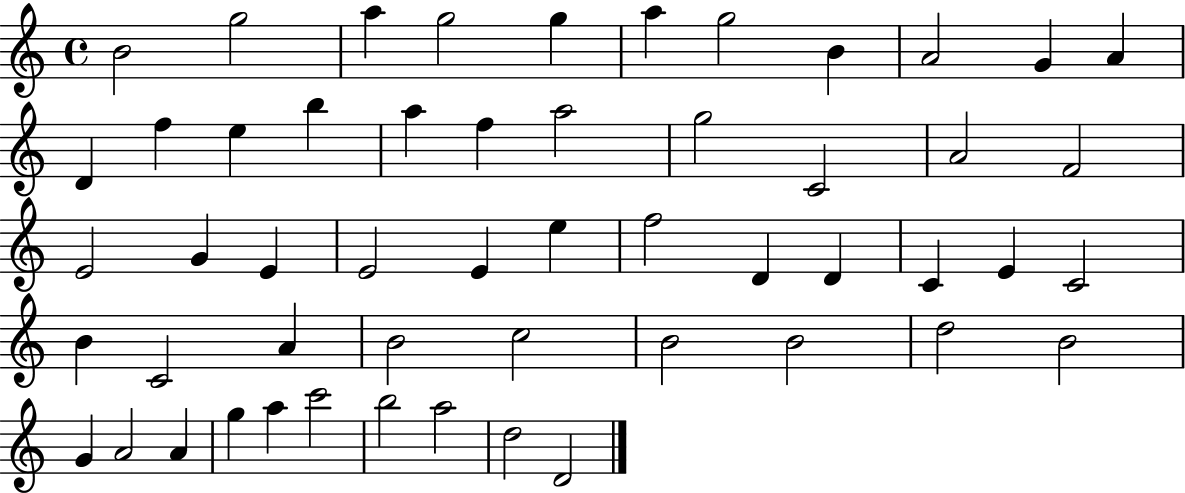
X:1
T:
M:C
L:1/8
K:C
B4 g4 | a2 g4 g2 | a2 g4 B2 | A4 G2 A2 |
D2 f2 e2 b2 | a2 f2 a4 | g4 C4 | A4 F4 |
E4 G2 E2 | E4 E2 e2 | f4 D2 D2 | C2 E2 C4 |
B2 C4 A2 | B4 c4 | B4 B4 | d4 B4 |
G2 A4 A2 | g2 a2 c'4 | b4 a4 | d4 D4 |]